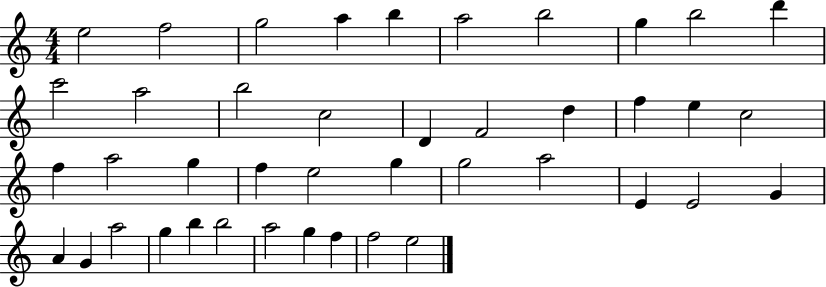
X:1
T:
M:4/4
L:1/8
K:C
e4 f4 | g4 a2 b2 | a4 b4 | g2 b4 d'2 |
c'4 a4 | b4 c4 | D2 F4 d2 | f2 e2 c4 |
f2 a4 g2 | f2 e4 g2 | g4 a4 | E2 E4 G2 |
A2 G2 a4 | g2 b2 b4 | a4 g2 f2 | f4 e4 |]